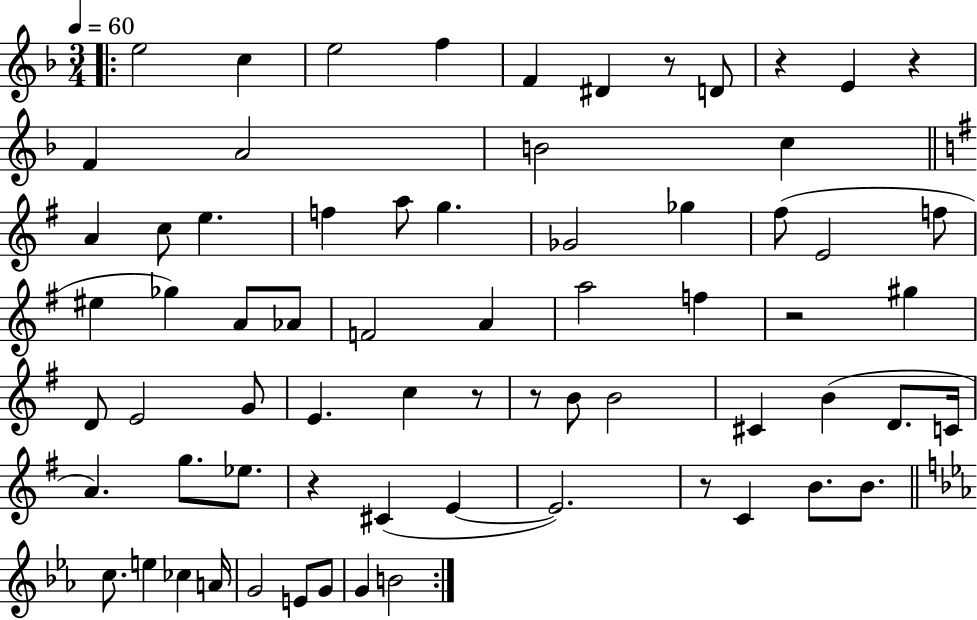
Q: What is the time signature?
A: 3/4